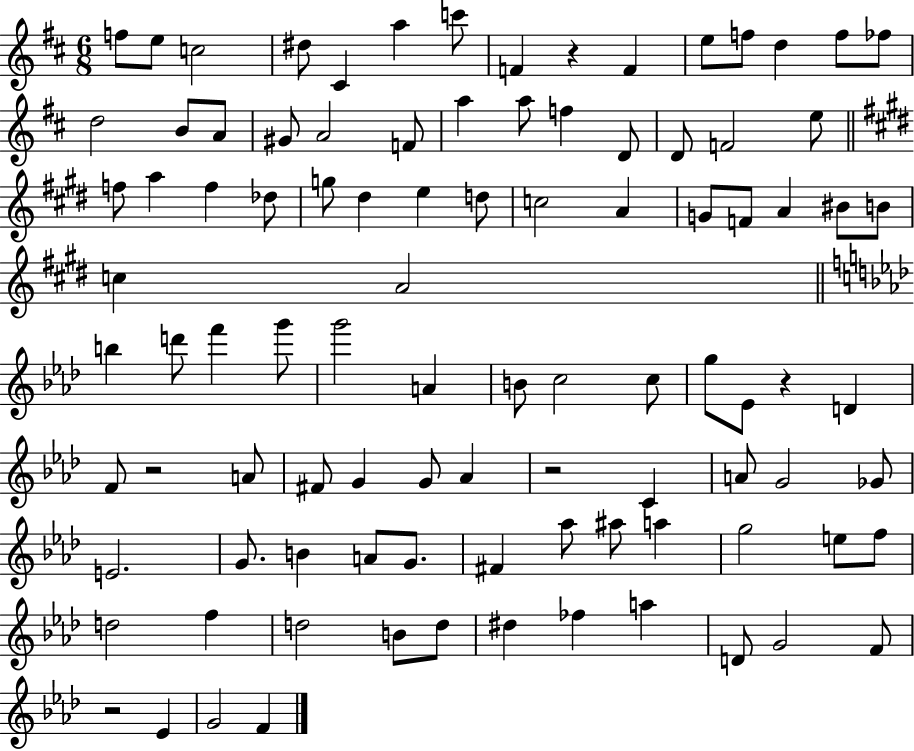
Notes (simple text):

F5/e E5/e C5/h D#5/e C#4/q A5/q C6/e F4/q R/q F4/q E5/e F5/e D5/q F5/e Fb5/e D5/h B4/e A4/e G#4/e A4/h F4/e A5/q A5/e F5/q D4/e D4/e F4/h E5/e F5/e A5/q F5/q Db5/e G5/e D#5/q E5/q D5/e C5/h A4/q G4/e F4/e A4/q B#4/e B4/e C5/q A4/h B5/q D6/e F6/q G6/e G6/h A4/q B4/e C5/h C5/e G5/e Eb4/e R/q D4/q F4/e R/h A4/e F#4/e G4/q G4/e Ab4/q R/h C4/q A4/e G4/h Gb4/e E4/h. G4/e. B4/q A4/e G4/e. F#4/q Ab5/e A#5/e A5/q G5/h E5/e F5/e D5/h F5/q D5/h B4/e D5/e D#5/q Fb5/q A5/q D4/e G4/h F4/e R/h Eb4/q G4/h F4/q